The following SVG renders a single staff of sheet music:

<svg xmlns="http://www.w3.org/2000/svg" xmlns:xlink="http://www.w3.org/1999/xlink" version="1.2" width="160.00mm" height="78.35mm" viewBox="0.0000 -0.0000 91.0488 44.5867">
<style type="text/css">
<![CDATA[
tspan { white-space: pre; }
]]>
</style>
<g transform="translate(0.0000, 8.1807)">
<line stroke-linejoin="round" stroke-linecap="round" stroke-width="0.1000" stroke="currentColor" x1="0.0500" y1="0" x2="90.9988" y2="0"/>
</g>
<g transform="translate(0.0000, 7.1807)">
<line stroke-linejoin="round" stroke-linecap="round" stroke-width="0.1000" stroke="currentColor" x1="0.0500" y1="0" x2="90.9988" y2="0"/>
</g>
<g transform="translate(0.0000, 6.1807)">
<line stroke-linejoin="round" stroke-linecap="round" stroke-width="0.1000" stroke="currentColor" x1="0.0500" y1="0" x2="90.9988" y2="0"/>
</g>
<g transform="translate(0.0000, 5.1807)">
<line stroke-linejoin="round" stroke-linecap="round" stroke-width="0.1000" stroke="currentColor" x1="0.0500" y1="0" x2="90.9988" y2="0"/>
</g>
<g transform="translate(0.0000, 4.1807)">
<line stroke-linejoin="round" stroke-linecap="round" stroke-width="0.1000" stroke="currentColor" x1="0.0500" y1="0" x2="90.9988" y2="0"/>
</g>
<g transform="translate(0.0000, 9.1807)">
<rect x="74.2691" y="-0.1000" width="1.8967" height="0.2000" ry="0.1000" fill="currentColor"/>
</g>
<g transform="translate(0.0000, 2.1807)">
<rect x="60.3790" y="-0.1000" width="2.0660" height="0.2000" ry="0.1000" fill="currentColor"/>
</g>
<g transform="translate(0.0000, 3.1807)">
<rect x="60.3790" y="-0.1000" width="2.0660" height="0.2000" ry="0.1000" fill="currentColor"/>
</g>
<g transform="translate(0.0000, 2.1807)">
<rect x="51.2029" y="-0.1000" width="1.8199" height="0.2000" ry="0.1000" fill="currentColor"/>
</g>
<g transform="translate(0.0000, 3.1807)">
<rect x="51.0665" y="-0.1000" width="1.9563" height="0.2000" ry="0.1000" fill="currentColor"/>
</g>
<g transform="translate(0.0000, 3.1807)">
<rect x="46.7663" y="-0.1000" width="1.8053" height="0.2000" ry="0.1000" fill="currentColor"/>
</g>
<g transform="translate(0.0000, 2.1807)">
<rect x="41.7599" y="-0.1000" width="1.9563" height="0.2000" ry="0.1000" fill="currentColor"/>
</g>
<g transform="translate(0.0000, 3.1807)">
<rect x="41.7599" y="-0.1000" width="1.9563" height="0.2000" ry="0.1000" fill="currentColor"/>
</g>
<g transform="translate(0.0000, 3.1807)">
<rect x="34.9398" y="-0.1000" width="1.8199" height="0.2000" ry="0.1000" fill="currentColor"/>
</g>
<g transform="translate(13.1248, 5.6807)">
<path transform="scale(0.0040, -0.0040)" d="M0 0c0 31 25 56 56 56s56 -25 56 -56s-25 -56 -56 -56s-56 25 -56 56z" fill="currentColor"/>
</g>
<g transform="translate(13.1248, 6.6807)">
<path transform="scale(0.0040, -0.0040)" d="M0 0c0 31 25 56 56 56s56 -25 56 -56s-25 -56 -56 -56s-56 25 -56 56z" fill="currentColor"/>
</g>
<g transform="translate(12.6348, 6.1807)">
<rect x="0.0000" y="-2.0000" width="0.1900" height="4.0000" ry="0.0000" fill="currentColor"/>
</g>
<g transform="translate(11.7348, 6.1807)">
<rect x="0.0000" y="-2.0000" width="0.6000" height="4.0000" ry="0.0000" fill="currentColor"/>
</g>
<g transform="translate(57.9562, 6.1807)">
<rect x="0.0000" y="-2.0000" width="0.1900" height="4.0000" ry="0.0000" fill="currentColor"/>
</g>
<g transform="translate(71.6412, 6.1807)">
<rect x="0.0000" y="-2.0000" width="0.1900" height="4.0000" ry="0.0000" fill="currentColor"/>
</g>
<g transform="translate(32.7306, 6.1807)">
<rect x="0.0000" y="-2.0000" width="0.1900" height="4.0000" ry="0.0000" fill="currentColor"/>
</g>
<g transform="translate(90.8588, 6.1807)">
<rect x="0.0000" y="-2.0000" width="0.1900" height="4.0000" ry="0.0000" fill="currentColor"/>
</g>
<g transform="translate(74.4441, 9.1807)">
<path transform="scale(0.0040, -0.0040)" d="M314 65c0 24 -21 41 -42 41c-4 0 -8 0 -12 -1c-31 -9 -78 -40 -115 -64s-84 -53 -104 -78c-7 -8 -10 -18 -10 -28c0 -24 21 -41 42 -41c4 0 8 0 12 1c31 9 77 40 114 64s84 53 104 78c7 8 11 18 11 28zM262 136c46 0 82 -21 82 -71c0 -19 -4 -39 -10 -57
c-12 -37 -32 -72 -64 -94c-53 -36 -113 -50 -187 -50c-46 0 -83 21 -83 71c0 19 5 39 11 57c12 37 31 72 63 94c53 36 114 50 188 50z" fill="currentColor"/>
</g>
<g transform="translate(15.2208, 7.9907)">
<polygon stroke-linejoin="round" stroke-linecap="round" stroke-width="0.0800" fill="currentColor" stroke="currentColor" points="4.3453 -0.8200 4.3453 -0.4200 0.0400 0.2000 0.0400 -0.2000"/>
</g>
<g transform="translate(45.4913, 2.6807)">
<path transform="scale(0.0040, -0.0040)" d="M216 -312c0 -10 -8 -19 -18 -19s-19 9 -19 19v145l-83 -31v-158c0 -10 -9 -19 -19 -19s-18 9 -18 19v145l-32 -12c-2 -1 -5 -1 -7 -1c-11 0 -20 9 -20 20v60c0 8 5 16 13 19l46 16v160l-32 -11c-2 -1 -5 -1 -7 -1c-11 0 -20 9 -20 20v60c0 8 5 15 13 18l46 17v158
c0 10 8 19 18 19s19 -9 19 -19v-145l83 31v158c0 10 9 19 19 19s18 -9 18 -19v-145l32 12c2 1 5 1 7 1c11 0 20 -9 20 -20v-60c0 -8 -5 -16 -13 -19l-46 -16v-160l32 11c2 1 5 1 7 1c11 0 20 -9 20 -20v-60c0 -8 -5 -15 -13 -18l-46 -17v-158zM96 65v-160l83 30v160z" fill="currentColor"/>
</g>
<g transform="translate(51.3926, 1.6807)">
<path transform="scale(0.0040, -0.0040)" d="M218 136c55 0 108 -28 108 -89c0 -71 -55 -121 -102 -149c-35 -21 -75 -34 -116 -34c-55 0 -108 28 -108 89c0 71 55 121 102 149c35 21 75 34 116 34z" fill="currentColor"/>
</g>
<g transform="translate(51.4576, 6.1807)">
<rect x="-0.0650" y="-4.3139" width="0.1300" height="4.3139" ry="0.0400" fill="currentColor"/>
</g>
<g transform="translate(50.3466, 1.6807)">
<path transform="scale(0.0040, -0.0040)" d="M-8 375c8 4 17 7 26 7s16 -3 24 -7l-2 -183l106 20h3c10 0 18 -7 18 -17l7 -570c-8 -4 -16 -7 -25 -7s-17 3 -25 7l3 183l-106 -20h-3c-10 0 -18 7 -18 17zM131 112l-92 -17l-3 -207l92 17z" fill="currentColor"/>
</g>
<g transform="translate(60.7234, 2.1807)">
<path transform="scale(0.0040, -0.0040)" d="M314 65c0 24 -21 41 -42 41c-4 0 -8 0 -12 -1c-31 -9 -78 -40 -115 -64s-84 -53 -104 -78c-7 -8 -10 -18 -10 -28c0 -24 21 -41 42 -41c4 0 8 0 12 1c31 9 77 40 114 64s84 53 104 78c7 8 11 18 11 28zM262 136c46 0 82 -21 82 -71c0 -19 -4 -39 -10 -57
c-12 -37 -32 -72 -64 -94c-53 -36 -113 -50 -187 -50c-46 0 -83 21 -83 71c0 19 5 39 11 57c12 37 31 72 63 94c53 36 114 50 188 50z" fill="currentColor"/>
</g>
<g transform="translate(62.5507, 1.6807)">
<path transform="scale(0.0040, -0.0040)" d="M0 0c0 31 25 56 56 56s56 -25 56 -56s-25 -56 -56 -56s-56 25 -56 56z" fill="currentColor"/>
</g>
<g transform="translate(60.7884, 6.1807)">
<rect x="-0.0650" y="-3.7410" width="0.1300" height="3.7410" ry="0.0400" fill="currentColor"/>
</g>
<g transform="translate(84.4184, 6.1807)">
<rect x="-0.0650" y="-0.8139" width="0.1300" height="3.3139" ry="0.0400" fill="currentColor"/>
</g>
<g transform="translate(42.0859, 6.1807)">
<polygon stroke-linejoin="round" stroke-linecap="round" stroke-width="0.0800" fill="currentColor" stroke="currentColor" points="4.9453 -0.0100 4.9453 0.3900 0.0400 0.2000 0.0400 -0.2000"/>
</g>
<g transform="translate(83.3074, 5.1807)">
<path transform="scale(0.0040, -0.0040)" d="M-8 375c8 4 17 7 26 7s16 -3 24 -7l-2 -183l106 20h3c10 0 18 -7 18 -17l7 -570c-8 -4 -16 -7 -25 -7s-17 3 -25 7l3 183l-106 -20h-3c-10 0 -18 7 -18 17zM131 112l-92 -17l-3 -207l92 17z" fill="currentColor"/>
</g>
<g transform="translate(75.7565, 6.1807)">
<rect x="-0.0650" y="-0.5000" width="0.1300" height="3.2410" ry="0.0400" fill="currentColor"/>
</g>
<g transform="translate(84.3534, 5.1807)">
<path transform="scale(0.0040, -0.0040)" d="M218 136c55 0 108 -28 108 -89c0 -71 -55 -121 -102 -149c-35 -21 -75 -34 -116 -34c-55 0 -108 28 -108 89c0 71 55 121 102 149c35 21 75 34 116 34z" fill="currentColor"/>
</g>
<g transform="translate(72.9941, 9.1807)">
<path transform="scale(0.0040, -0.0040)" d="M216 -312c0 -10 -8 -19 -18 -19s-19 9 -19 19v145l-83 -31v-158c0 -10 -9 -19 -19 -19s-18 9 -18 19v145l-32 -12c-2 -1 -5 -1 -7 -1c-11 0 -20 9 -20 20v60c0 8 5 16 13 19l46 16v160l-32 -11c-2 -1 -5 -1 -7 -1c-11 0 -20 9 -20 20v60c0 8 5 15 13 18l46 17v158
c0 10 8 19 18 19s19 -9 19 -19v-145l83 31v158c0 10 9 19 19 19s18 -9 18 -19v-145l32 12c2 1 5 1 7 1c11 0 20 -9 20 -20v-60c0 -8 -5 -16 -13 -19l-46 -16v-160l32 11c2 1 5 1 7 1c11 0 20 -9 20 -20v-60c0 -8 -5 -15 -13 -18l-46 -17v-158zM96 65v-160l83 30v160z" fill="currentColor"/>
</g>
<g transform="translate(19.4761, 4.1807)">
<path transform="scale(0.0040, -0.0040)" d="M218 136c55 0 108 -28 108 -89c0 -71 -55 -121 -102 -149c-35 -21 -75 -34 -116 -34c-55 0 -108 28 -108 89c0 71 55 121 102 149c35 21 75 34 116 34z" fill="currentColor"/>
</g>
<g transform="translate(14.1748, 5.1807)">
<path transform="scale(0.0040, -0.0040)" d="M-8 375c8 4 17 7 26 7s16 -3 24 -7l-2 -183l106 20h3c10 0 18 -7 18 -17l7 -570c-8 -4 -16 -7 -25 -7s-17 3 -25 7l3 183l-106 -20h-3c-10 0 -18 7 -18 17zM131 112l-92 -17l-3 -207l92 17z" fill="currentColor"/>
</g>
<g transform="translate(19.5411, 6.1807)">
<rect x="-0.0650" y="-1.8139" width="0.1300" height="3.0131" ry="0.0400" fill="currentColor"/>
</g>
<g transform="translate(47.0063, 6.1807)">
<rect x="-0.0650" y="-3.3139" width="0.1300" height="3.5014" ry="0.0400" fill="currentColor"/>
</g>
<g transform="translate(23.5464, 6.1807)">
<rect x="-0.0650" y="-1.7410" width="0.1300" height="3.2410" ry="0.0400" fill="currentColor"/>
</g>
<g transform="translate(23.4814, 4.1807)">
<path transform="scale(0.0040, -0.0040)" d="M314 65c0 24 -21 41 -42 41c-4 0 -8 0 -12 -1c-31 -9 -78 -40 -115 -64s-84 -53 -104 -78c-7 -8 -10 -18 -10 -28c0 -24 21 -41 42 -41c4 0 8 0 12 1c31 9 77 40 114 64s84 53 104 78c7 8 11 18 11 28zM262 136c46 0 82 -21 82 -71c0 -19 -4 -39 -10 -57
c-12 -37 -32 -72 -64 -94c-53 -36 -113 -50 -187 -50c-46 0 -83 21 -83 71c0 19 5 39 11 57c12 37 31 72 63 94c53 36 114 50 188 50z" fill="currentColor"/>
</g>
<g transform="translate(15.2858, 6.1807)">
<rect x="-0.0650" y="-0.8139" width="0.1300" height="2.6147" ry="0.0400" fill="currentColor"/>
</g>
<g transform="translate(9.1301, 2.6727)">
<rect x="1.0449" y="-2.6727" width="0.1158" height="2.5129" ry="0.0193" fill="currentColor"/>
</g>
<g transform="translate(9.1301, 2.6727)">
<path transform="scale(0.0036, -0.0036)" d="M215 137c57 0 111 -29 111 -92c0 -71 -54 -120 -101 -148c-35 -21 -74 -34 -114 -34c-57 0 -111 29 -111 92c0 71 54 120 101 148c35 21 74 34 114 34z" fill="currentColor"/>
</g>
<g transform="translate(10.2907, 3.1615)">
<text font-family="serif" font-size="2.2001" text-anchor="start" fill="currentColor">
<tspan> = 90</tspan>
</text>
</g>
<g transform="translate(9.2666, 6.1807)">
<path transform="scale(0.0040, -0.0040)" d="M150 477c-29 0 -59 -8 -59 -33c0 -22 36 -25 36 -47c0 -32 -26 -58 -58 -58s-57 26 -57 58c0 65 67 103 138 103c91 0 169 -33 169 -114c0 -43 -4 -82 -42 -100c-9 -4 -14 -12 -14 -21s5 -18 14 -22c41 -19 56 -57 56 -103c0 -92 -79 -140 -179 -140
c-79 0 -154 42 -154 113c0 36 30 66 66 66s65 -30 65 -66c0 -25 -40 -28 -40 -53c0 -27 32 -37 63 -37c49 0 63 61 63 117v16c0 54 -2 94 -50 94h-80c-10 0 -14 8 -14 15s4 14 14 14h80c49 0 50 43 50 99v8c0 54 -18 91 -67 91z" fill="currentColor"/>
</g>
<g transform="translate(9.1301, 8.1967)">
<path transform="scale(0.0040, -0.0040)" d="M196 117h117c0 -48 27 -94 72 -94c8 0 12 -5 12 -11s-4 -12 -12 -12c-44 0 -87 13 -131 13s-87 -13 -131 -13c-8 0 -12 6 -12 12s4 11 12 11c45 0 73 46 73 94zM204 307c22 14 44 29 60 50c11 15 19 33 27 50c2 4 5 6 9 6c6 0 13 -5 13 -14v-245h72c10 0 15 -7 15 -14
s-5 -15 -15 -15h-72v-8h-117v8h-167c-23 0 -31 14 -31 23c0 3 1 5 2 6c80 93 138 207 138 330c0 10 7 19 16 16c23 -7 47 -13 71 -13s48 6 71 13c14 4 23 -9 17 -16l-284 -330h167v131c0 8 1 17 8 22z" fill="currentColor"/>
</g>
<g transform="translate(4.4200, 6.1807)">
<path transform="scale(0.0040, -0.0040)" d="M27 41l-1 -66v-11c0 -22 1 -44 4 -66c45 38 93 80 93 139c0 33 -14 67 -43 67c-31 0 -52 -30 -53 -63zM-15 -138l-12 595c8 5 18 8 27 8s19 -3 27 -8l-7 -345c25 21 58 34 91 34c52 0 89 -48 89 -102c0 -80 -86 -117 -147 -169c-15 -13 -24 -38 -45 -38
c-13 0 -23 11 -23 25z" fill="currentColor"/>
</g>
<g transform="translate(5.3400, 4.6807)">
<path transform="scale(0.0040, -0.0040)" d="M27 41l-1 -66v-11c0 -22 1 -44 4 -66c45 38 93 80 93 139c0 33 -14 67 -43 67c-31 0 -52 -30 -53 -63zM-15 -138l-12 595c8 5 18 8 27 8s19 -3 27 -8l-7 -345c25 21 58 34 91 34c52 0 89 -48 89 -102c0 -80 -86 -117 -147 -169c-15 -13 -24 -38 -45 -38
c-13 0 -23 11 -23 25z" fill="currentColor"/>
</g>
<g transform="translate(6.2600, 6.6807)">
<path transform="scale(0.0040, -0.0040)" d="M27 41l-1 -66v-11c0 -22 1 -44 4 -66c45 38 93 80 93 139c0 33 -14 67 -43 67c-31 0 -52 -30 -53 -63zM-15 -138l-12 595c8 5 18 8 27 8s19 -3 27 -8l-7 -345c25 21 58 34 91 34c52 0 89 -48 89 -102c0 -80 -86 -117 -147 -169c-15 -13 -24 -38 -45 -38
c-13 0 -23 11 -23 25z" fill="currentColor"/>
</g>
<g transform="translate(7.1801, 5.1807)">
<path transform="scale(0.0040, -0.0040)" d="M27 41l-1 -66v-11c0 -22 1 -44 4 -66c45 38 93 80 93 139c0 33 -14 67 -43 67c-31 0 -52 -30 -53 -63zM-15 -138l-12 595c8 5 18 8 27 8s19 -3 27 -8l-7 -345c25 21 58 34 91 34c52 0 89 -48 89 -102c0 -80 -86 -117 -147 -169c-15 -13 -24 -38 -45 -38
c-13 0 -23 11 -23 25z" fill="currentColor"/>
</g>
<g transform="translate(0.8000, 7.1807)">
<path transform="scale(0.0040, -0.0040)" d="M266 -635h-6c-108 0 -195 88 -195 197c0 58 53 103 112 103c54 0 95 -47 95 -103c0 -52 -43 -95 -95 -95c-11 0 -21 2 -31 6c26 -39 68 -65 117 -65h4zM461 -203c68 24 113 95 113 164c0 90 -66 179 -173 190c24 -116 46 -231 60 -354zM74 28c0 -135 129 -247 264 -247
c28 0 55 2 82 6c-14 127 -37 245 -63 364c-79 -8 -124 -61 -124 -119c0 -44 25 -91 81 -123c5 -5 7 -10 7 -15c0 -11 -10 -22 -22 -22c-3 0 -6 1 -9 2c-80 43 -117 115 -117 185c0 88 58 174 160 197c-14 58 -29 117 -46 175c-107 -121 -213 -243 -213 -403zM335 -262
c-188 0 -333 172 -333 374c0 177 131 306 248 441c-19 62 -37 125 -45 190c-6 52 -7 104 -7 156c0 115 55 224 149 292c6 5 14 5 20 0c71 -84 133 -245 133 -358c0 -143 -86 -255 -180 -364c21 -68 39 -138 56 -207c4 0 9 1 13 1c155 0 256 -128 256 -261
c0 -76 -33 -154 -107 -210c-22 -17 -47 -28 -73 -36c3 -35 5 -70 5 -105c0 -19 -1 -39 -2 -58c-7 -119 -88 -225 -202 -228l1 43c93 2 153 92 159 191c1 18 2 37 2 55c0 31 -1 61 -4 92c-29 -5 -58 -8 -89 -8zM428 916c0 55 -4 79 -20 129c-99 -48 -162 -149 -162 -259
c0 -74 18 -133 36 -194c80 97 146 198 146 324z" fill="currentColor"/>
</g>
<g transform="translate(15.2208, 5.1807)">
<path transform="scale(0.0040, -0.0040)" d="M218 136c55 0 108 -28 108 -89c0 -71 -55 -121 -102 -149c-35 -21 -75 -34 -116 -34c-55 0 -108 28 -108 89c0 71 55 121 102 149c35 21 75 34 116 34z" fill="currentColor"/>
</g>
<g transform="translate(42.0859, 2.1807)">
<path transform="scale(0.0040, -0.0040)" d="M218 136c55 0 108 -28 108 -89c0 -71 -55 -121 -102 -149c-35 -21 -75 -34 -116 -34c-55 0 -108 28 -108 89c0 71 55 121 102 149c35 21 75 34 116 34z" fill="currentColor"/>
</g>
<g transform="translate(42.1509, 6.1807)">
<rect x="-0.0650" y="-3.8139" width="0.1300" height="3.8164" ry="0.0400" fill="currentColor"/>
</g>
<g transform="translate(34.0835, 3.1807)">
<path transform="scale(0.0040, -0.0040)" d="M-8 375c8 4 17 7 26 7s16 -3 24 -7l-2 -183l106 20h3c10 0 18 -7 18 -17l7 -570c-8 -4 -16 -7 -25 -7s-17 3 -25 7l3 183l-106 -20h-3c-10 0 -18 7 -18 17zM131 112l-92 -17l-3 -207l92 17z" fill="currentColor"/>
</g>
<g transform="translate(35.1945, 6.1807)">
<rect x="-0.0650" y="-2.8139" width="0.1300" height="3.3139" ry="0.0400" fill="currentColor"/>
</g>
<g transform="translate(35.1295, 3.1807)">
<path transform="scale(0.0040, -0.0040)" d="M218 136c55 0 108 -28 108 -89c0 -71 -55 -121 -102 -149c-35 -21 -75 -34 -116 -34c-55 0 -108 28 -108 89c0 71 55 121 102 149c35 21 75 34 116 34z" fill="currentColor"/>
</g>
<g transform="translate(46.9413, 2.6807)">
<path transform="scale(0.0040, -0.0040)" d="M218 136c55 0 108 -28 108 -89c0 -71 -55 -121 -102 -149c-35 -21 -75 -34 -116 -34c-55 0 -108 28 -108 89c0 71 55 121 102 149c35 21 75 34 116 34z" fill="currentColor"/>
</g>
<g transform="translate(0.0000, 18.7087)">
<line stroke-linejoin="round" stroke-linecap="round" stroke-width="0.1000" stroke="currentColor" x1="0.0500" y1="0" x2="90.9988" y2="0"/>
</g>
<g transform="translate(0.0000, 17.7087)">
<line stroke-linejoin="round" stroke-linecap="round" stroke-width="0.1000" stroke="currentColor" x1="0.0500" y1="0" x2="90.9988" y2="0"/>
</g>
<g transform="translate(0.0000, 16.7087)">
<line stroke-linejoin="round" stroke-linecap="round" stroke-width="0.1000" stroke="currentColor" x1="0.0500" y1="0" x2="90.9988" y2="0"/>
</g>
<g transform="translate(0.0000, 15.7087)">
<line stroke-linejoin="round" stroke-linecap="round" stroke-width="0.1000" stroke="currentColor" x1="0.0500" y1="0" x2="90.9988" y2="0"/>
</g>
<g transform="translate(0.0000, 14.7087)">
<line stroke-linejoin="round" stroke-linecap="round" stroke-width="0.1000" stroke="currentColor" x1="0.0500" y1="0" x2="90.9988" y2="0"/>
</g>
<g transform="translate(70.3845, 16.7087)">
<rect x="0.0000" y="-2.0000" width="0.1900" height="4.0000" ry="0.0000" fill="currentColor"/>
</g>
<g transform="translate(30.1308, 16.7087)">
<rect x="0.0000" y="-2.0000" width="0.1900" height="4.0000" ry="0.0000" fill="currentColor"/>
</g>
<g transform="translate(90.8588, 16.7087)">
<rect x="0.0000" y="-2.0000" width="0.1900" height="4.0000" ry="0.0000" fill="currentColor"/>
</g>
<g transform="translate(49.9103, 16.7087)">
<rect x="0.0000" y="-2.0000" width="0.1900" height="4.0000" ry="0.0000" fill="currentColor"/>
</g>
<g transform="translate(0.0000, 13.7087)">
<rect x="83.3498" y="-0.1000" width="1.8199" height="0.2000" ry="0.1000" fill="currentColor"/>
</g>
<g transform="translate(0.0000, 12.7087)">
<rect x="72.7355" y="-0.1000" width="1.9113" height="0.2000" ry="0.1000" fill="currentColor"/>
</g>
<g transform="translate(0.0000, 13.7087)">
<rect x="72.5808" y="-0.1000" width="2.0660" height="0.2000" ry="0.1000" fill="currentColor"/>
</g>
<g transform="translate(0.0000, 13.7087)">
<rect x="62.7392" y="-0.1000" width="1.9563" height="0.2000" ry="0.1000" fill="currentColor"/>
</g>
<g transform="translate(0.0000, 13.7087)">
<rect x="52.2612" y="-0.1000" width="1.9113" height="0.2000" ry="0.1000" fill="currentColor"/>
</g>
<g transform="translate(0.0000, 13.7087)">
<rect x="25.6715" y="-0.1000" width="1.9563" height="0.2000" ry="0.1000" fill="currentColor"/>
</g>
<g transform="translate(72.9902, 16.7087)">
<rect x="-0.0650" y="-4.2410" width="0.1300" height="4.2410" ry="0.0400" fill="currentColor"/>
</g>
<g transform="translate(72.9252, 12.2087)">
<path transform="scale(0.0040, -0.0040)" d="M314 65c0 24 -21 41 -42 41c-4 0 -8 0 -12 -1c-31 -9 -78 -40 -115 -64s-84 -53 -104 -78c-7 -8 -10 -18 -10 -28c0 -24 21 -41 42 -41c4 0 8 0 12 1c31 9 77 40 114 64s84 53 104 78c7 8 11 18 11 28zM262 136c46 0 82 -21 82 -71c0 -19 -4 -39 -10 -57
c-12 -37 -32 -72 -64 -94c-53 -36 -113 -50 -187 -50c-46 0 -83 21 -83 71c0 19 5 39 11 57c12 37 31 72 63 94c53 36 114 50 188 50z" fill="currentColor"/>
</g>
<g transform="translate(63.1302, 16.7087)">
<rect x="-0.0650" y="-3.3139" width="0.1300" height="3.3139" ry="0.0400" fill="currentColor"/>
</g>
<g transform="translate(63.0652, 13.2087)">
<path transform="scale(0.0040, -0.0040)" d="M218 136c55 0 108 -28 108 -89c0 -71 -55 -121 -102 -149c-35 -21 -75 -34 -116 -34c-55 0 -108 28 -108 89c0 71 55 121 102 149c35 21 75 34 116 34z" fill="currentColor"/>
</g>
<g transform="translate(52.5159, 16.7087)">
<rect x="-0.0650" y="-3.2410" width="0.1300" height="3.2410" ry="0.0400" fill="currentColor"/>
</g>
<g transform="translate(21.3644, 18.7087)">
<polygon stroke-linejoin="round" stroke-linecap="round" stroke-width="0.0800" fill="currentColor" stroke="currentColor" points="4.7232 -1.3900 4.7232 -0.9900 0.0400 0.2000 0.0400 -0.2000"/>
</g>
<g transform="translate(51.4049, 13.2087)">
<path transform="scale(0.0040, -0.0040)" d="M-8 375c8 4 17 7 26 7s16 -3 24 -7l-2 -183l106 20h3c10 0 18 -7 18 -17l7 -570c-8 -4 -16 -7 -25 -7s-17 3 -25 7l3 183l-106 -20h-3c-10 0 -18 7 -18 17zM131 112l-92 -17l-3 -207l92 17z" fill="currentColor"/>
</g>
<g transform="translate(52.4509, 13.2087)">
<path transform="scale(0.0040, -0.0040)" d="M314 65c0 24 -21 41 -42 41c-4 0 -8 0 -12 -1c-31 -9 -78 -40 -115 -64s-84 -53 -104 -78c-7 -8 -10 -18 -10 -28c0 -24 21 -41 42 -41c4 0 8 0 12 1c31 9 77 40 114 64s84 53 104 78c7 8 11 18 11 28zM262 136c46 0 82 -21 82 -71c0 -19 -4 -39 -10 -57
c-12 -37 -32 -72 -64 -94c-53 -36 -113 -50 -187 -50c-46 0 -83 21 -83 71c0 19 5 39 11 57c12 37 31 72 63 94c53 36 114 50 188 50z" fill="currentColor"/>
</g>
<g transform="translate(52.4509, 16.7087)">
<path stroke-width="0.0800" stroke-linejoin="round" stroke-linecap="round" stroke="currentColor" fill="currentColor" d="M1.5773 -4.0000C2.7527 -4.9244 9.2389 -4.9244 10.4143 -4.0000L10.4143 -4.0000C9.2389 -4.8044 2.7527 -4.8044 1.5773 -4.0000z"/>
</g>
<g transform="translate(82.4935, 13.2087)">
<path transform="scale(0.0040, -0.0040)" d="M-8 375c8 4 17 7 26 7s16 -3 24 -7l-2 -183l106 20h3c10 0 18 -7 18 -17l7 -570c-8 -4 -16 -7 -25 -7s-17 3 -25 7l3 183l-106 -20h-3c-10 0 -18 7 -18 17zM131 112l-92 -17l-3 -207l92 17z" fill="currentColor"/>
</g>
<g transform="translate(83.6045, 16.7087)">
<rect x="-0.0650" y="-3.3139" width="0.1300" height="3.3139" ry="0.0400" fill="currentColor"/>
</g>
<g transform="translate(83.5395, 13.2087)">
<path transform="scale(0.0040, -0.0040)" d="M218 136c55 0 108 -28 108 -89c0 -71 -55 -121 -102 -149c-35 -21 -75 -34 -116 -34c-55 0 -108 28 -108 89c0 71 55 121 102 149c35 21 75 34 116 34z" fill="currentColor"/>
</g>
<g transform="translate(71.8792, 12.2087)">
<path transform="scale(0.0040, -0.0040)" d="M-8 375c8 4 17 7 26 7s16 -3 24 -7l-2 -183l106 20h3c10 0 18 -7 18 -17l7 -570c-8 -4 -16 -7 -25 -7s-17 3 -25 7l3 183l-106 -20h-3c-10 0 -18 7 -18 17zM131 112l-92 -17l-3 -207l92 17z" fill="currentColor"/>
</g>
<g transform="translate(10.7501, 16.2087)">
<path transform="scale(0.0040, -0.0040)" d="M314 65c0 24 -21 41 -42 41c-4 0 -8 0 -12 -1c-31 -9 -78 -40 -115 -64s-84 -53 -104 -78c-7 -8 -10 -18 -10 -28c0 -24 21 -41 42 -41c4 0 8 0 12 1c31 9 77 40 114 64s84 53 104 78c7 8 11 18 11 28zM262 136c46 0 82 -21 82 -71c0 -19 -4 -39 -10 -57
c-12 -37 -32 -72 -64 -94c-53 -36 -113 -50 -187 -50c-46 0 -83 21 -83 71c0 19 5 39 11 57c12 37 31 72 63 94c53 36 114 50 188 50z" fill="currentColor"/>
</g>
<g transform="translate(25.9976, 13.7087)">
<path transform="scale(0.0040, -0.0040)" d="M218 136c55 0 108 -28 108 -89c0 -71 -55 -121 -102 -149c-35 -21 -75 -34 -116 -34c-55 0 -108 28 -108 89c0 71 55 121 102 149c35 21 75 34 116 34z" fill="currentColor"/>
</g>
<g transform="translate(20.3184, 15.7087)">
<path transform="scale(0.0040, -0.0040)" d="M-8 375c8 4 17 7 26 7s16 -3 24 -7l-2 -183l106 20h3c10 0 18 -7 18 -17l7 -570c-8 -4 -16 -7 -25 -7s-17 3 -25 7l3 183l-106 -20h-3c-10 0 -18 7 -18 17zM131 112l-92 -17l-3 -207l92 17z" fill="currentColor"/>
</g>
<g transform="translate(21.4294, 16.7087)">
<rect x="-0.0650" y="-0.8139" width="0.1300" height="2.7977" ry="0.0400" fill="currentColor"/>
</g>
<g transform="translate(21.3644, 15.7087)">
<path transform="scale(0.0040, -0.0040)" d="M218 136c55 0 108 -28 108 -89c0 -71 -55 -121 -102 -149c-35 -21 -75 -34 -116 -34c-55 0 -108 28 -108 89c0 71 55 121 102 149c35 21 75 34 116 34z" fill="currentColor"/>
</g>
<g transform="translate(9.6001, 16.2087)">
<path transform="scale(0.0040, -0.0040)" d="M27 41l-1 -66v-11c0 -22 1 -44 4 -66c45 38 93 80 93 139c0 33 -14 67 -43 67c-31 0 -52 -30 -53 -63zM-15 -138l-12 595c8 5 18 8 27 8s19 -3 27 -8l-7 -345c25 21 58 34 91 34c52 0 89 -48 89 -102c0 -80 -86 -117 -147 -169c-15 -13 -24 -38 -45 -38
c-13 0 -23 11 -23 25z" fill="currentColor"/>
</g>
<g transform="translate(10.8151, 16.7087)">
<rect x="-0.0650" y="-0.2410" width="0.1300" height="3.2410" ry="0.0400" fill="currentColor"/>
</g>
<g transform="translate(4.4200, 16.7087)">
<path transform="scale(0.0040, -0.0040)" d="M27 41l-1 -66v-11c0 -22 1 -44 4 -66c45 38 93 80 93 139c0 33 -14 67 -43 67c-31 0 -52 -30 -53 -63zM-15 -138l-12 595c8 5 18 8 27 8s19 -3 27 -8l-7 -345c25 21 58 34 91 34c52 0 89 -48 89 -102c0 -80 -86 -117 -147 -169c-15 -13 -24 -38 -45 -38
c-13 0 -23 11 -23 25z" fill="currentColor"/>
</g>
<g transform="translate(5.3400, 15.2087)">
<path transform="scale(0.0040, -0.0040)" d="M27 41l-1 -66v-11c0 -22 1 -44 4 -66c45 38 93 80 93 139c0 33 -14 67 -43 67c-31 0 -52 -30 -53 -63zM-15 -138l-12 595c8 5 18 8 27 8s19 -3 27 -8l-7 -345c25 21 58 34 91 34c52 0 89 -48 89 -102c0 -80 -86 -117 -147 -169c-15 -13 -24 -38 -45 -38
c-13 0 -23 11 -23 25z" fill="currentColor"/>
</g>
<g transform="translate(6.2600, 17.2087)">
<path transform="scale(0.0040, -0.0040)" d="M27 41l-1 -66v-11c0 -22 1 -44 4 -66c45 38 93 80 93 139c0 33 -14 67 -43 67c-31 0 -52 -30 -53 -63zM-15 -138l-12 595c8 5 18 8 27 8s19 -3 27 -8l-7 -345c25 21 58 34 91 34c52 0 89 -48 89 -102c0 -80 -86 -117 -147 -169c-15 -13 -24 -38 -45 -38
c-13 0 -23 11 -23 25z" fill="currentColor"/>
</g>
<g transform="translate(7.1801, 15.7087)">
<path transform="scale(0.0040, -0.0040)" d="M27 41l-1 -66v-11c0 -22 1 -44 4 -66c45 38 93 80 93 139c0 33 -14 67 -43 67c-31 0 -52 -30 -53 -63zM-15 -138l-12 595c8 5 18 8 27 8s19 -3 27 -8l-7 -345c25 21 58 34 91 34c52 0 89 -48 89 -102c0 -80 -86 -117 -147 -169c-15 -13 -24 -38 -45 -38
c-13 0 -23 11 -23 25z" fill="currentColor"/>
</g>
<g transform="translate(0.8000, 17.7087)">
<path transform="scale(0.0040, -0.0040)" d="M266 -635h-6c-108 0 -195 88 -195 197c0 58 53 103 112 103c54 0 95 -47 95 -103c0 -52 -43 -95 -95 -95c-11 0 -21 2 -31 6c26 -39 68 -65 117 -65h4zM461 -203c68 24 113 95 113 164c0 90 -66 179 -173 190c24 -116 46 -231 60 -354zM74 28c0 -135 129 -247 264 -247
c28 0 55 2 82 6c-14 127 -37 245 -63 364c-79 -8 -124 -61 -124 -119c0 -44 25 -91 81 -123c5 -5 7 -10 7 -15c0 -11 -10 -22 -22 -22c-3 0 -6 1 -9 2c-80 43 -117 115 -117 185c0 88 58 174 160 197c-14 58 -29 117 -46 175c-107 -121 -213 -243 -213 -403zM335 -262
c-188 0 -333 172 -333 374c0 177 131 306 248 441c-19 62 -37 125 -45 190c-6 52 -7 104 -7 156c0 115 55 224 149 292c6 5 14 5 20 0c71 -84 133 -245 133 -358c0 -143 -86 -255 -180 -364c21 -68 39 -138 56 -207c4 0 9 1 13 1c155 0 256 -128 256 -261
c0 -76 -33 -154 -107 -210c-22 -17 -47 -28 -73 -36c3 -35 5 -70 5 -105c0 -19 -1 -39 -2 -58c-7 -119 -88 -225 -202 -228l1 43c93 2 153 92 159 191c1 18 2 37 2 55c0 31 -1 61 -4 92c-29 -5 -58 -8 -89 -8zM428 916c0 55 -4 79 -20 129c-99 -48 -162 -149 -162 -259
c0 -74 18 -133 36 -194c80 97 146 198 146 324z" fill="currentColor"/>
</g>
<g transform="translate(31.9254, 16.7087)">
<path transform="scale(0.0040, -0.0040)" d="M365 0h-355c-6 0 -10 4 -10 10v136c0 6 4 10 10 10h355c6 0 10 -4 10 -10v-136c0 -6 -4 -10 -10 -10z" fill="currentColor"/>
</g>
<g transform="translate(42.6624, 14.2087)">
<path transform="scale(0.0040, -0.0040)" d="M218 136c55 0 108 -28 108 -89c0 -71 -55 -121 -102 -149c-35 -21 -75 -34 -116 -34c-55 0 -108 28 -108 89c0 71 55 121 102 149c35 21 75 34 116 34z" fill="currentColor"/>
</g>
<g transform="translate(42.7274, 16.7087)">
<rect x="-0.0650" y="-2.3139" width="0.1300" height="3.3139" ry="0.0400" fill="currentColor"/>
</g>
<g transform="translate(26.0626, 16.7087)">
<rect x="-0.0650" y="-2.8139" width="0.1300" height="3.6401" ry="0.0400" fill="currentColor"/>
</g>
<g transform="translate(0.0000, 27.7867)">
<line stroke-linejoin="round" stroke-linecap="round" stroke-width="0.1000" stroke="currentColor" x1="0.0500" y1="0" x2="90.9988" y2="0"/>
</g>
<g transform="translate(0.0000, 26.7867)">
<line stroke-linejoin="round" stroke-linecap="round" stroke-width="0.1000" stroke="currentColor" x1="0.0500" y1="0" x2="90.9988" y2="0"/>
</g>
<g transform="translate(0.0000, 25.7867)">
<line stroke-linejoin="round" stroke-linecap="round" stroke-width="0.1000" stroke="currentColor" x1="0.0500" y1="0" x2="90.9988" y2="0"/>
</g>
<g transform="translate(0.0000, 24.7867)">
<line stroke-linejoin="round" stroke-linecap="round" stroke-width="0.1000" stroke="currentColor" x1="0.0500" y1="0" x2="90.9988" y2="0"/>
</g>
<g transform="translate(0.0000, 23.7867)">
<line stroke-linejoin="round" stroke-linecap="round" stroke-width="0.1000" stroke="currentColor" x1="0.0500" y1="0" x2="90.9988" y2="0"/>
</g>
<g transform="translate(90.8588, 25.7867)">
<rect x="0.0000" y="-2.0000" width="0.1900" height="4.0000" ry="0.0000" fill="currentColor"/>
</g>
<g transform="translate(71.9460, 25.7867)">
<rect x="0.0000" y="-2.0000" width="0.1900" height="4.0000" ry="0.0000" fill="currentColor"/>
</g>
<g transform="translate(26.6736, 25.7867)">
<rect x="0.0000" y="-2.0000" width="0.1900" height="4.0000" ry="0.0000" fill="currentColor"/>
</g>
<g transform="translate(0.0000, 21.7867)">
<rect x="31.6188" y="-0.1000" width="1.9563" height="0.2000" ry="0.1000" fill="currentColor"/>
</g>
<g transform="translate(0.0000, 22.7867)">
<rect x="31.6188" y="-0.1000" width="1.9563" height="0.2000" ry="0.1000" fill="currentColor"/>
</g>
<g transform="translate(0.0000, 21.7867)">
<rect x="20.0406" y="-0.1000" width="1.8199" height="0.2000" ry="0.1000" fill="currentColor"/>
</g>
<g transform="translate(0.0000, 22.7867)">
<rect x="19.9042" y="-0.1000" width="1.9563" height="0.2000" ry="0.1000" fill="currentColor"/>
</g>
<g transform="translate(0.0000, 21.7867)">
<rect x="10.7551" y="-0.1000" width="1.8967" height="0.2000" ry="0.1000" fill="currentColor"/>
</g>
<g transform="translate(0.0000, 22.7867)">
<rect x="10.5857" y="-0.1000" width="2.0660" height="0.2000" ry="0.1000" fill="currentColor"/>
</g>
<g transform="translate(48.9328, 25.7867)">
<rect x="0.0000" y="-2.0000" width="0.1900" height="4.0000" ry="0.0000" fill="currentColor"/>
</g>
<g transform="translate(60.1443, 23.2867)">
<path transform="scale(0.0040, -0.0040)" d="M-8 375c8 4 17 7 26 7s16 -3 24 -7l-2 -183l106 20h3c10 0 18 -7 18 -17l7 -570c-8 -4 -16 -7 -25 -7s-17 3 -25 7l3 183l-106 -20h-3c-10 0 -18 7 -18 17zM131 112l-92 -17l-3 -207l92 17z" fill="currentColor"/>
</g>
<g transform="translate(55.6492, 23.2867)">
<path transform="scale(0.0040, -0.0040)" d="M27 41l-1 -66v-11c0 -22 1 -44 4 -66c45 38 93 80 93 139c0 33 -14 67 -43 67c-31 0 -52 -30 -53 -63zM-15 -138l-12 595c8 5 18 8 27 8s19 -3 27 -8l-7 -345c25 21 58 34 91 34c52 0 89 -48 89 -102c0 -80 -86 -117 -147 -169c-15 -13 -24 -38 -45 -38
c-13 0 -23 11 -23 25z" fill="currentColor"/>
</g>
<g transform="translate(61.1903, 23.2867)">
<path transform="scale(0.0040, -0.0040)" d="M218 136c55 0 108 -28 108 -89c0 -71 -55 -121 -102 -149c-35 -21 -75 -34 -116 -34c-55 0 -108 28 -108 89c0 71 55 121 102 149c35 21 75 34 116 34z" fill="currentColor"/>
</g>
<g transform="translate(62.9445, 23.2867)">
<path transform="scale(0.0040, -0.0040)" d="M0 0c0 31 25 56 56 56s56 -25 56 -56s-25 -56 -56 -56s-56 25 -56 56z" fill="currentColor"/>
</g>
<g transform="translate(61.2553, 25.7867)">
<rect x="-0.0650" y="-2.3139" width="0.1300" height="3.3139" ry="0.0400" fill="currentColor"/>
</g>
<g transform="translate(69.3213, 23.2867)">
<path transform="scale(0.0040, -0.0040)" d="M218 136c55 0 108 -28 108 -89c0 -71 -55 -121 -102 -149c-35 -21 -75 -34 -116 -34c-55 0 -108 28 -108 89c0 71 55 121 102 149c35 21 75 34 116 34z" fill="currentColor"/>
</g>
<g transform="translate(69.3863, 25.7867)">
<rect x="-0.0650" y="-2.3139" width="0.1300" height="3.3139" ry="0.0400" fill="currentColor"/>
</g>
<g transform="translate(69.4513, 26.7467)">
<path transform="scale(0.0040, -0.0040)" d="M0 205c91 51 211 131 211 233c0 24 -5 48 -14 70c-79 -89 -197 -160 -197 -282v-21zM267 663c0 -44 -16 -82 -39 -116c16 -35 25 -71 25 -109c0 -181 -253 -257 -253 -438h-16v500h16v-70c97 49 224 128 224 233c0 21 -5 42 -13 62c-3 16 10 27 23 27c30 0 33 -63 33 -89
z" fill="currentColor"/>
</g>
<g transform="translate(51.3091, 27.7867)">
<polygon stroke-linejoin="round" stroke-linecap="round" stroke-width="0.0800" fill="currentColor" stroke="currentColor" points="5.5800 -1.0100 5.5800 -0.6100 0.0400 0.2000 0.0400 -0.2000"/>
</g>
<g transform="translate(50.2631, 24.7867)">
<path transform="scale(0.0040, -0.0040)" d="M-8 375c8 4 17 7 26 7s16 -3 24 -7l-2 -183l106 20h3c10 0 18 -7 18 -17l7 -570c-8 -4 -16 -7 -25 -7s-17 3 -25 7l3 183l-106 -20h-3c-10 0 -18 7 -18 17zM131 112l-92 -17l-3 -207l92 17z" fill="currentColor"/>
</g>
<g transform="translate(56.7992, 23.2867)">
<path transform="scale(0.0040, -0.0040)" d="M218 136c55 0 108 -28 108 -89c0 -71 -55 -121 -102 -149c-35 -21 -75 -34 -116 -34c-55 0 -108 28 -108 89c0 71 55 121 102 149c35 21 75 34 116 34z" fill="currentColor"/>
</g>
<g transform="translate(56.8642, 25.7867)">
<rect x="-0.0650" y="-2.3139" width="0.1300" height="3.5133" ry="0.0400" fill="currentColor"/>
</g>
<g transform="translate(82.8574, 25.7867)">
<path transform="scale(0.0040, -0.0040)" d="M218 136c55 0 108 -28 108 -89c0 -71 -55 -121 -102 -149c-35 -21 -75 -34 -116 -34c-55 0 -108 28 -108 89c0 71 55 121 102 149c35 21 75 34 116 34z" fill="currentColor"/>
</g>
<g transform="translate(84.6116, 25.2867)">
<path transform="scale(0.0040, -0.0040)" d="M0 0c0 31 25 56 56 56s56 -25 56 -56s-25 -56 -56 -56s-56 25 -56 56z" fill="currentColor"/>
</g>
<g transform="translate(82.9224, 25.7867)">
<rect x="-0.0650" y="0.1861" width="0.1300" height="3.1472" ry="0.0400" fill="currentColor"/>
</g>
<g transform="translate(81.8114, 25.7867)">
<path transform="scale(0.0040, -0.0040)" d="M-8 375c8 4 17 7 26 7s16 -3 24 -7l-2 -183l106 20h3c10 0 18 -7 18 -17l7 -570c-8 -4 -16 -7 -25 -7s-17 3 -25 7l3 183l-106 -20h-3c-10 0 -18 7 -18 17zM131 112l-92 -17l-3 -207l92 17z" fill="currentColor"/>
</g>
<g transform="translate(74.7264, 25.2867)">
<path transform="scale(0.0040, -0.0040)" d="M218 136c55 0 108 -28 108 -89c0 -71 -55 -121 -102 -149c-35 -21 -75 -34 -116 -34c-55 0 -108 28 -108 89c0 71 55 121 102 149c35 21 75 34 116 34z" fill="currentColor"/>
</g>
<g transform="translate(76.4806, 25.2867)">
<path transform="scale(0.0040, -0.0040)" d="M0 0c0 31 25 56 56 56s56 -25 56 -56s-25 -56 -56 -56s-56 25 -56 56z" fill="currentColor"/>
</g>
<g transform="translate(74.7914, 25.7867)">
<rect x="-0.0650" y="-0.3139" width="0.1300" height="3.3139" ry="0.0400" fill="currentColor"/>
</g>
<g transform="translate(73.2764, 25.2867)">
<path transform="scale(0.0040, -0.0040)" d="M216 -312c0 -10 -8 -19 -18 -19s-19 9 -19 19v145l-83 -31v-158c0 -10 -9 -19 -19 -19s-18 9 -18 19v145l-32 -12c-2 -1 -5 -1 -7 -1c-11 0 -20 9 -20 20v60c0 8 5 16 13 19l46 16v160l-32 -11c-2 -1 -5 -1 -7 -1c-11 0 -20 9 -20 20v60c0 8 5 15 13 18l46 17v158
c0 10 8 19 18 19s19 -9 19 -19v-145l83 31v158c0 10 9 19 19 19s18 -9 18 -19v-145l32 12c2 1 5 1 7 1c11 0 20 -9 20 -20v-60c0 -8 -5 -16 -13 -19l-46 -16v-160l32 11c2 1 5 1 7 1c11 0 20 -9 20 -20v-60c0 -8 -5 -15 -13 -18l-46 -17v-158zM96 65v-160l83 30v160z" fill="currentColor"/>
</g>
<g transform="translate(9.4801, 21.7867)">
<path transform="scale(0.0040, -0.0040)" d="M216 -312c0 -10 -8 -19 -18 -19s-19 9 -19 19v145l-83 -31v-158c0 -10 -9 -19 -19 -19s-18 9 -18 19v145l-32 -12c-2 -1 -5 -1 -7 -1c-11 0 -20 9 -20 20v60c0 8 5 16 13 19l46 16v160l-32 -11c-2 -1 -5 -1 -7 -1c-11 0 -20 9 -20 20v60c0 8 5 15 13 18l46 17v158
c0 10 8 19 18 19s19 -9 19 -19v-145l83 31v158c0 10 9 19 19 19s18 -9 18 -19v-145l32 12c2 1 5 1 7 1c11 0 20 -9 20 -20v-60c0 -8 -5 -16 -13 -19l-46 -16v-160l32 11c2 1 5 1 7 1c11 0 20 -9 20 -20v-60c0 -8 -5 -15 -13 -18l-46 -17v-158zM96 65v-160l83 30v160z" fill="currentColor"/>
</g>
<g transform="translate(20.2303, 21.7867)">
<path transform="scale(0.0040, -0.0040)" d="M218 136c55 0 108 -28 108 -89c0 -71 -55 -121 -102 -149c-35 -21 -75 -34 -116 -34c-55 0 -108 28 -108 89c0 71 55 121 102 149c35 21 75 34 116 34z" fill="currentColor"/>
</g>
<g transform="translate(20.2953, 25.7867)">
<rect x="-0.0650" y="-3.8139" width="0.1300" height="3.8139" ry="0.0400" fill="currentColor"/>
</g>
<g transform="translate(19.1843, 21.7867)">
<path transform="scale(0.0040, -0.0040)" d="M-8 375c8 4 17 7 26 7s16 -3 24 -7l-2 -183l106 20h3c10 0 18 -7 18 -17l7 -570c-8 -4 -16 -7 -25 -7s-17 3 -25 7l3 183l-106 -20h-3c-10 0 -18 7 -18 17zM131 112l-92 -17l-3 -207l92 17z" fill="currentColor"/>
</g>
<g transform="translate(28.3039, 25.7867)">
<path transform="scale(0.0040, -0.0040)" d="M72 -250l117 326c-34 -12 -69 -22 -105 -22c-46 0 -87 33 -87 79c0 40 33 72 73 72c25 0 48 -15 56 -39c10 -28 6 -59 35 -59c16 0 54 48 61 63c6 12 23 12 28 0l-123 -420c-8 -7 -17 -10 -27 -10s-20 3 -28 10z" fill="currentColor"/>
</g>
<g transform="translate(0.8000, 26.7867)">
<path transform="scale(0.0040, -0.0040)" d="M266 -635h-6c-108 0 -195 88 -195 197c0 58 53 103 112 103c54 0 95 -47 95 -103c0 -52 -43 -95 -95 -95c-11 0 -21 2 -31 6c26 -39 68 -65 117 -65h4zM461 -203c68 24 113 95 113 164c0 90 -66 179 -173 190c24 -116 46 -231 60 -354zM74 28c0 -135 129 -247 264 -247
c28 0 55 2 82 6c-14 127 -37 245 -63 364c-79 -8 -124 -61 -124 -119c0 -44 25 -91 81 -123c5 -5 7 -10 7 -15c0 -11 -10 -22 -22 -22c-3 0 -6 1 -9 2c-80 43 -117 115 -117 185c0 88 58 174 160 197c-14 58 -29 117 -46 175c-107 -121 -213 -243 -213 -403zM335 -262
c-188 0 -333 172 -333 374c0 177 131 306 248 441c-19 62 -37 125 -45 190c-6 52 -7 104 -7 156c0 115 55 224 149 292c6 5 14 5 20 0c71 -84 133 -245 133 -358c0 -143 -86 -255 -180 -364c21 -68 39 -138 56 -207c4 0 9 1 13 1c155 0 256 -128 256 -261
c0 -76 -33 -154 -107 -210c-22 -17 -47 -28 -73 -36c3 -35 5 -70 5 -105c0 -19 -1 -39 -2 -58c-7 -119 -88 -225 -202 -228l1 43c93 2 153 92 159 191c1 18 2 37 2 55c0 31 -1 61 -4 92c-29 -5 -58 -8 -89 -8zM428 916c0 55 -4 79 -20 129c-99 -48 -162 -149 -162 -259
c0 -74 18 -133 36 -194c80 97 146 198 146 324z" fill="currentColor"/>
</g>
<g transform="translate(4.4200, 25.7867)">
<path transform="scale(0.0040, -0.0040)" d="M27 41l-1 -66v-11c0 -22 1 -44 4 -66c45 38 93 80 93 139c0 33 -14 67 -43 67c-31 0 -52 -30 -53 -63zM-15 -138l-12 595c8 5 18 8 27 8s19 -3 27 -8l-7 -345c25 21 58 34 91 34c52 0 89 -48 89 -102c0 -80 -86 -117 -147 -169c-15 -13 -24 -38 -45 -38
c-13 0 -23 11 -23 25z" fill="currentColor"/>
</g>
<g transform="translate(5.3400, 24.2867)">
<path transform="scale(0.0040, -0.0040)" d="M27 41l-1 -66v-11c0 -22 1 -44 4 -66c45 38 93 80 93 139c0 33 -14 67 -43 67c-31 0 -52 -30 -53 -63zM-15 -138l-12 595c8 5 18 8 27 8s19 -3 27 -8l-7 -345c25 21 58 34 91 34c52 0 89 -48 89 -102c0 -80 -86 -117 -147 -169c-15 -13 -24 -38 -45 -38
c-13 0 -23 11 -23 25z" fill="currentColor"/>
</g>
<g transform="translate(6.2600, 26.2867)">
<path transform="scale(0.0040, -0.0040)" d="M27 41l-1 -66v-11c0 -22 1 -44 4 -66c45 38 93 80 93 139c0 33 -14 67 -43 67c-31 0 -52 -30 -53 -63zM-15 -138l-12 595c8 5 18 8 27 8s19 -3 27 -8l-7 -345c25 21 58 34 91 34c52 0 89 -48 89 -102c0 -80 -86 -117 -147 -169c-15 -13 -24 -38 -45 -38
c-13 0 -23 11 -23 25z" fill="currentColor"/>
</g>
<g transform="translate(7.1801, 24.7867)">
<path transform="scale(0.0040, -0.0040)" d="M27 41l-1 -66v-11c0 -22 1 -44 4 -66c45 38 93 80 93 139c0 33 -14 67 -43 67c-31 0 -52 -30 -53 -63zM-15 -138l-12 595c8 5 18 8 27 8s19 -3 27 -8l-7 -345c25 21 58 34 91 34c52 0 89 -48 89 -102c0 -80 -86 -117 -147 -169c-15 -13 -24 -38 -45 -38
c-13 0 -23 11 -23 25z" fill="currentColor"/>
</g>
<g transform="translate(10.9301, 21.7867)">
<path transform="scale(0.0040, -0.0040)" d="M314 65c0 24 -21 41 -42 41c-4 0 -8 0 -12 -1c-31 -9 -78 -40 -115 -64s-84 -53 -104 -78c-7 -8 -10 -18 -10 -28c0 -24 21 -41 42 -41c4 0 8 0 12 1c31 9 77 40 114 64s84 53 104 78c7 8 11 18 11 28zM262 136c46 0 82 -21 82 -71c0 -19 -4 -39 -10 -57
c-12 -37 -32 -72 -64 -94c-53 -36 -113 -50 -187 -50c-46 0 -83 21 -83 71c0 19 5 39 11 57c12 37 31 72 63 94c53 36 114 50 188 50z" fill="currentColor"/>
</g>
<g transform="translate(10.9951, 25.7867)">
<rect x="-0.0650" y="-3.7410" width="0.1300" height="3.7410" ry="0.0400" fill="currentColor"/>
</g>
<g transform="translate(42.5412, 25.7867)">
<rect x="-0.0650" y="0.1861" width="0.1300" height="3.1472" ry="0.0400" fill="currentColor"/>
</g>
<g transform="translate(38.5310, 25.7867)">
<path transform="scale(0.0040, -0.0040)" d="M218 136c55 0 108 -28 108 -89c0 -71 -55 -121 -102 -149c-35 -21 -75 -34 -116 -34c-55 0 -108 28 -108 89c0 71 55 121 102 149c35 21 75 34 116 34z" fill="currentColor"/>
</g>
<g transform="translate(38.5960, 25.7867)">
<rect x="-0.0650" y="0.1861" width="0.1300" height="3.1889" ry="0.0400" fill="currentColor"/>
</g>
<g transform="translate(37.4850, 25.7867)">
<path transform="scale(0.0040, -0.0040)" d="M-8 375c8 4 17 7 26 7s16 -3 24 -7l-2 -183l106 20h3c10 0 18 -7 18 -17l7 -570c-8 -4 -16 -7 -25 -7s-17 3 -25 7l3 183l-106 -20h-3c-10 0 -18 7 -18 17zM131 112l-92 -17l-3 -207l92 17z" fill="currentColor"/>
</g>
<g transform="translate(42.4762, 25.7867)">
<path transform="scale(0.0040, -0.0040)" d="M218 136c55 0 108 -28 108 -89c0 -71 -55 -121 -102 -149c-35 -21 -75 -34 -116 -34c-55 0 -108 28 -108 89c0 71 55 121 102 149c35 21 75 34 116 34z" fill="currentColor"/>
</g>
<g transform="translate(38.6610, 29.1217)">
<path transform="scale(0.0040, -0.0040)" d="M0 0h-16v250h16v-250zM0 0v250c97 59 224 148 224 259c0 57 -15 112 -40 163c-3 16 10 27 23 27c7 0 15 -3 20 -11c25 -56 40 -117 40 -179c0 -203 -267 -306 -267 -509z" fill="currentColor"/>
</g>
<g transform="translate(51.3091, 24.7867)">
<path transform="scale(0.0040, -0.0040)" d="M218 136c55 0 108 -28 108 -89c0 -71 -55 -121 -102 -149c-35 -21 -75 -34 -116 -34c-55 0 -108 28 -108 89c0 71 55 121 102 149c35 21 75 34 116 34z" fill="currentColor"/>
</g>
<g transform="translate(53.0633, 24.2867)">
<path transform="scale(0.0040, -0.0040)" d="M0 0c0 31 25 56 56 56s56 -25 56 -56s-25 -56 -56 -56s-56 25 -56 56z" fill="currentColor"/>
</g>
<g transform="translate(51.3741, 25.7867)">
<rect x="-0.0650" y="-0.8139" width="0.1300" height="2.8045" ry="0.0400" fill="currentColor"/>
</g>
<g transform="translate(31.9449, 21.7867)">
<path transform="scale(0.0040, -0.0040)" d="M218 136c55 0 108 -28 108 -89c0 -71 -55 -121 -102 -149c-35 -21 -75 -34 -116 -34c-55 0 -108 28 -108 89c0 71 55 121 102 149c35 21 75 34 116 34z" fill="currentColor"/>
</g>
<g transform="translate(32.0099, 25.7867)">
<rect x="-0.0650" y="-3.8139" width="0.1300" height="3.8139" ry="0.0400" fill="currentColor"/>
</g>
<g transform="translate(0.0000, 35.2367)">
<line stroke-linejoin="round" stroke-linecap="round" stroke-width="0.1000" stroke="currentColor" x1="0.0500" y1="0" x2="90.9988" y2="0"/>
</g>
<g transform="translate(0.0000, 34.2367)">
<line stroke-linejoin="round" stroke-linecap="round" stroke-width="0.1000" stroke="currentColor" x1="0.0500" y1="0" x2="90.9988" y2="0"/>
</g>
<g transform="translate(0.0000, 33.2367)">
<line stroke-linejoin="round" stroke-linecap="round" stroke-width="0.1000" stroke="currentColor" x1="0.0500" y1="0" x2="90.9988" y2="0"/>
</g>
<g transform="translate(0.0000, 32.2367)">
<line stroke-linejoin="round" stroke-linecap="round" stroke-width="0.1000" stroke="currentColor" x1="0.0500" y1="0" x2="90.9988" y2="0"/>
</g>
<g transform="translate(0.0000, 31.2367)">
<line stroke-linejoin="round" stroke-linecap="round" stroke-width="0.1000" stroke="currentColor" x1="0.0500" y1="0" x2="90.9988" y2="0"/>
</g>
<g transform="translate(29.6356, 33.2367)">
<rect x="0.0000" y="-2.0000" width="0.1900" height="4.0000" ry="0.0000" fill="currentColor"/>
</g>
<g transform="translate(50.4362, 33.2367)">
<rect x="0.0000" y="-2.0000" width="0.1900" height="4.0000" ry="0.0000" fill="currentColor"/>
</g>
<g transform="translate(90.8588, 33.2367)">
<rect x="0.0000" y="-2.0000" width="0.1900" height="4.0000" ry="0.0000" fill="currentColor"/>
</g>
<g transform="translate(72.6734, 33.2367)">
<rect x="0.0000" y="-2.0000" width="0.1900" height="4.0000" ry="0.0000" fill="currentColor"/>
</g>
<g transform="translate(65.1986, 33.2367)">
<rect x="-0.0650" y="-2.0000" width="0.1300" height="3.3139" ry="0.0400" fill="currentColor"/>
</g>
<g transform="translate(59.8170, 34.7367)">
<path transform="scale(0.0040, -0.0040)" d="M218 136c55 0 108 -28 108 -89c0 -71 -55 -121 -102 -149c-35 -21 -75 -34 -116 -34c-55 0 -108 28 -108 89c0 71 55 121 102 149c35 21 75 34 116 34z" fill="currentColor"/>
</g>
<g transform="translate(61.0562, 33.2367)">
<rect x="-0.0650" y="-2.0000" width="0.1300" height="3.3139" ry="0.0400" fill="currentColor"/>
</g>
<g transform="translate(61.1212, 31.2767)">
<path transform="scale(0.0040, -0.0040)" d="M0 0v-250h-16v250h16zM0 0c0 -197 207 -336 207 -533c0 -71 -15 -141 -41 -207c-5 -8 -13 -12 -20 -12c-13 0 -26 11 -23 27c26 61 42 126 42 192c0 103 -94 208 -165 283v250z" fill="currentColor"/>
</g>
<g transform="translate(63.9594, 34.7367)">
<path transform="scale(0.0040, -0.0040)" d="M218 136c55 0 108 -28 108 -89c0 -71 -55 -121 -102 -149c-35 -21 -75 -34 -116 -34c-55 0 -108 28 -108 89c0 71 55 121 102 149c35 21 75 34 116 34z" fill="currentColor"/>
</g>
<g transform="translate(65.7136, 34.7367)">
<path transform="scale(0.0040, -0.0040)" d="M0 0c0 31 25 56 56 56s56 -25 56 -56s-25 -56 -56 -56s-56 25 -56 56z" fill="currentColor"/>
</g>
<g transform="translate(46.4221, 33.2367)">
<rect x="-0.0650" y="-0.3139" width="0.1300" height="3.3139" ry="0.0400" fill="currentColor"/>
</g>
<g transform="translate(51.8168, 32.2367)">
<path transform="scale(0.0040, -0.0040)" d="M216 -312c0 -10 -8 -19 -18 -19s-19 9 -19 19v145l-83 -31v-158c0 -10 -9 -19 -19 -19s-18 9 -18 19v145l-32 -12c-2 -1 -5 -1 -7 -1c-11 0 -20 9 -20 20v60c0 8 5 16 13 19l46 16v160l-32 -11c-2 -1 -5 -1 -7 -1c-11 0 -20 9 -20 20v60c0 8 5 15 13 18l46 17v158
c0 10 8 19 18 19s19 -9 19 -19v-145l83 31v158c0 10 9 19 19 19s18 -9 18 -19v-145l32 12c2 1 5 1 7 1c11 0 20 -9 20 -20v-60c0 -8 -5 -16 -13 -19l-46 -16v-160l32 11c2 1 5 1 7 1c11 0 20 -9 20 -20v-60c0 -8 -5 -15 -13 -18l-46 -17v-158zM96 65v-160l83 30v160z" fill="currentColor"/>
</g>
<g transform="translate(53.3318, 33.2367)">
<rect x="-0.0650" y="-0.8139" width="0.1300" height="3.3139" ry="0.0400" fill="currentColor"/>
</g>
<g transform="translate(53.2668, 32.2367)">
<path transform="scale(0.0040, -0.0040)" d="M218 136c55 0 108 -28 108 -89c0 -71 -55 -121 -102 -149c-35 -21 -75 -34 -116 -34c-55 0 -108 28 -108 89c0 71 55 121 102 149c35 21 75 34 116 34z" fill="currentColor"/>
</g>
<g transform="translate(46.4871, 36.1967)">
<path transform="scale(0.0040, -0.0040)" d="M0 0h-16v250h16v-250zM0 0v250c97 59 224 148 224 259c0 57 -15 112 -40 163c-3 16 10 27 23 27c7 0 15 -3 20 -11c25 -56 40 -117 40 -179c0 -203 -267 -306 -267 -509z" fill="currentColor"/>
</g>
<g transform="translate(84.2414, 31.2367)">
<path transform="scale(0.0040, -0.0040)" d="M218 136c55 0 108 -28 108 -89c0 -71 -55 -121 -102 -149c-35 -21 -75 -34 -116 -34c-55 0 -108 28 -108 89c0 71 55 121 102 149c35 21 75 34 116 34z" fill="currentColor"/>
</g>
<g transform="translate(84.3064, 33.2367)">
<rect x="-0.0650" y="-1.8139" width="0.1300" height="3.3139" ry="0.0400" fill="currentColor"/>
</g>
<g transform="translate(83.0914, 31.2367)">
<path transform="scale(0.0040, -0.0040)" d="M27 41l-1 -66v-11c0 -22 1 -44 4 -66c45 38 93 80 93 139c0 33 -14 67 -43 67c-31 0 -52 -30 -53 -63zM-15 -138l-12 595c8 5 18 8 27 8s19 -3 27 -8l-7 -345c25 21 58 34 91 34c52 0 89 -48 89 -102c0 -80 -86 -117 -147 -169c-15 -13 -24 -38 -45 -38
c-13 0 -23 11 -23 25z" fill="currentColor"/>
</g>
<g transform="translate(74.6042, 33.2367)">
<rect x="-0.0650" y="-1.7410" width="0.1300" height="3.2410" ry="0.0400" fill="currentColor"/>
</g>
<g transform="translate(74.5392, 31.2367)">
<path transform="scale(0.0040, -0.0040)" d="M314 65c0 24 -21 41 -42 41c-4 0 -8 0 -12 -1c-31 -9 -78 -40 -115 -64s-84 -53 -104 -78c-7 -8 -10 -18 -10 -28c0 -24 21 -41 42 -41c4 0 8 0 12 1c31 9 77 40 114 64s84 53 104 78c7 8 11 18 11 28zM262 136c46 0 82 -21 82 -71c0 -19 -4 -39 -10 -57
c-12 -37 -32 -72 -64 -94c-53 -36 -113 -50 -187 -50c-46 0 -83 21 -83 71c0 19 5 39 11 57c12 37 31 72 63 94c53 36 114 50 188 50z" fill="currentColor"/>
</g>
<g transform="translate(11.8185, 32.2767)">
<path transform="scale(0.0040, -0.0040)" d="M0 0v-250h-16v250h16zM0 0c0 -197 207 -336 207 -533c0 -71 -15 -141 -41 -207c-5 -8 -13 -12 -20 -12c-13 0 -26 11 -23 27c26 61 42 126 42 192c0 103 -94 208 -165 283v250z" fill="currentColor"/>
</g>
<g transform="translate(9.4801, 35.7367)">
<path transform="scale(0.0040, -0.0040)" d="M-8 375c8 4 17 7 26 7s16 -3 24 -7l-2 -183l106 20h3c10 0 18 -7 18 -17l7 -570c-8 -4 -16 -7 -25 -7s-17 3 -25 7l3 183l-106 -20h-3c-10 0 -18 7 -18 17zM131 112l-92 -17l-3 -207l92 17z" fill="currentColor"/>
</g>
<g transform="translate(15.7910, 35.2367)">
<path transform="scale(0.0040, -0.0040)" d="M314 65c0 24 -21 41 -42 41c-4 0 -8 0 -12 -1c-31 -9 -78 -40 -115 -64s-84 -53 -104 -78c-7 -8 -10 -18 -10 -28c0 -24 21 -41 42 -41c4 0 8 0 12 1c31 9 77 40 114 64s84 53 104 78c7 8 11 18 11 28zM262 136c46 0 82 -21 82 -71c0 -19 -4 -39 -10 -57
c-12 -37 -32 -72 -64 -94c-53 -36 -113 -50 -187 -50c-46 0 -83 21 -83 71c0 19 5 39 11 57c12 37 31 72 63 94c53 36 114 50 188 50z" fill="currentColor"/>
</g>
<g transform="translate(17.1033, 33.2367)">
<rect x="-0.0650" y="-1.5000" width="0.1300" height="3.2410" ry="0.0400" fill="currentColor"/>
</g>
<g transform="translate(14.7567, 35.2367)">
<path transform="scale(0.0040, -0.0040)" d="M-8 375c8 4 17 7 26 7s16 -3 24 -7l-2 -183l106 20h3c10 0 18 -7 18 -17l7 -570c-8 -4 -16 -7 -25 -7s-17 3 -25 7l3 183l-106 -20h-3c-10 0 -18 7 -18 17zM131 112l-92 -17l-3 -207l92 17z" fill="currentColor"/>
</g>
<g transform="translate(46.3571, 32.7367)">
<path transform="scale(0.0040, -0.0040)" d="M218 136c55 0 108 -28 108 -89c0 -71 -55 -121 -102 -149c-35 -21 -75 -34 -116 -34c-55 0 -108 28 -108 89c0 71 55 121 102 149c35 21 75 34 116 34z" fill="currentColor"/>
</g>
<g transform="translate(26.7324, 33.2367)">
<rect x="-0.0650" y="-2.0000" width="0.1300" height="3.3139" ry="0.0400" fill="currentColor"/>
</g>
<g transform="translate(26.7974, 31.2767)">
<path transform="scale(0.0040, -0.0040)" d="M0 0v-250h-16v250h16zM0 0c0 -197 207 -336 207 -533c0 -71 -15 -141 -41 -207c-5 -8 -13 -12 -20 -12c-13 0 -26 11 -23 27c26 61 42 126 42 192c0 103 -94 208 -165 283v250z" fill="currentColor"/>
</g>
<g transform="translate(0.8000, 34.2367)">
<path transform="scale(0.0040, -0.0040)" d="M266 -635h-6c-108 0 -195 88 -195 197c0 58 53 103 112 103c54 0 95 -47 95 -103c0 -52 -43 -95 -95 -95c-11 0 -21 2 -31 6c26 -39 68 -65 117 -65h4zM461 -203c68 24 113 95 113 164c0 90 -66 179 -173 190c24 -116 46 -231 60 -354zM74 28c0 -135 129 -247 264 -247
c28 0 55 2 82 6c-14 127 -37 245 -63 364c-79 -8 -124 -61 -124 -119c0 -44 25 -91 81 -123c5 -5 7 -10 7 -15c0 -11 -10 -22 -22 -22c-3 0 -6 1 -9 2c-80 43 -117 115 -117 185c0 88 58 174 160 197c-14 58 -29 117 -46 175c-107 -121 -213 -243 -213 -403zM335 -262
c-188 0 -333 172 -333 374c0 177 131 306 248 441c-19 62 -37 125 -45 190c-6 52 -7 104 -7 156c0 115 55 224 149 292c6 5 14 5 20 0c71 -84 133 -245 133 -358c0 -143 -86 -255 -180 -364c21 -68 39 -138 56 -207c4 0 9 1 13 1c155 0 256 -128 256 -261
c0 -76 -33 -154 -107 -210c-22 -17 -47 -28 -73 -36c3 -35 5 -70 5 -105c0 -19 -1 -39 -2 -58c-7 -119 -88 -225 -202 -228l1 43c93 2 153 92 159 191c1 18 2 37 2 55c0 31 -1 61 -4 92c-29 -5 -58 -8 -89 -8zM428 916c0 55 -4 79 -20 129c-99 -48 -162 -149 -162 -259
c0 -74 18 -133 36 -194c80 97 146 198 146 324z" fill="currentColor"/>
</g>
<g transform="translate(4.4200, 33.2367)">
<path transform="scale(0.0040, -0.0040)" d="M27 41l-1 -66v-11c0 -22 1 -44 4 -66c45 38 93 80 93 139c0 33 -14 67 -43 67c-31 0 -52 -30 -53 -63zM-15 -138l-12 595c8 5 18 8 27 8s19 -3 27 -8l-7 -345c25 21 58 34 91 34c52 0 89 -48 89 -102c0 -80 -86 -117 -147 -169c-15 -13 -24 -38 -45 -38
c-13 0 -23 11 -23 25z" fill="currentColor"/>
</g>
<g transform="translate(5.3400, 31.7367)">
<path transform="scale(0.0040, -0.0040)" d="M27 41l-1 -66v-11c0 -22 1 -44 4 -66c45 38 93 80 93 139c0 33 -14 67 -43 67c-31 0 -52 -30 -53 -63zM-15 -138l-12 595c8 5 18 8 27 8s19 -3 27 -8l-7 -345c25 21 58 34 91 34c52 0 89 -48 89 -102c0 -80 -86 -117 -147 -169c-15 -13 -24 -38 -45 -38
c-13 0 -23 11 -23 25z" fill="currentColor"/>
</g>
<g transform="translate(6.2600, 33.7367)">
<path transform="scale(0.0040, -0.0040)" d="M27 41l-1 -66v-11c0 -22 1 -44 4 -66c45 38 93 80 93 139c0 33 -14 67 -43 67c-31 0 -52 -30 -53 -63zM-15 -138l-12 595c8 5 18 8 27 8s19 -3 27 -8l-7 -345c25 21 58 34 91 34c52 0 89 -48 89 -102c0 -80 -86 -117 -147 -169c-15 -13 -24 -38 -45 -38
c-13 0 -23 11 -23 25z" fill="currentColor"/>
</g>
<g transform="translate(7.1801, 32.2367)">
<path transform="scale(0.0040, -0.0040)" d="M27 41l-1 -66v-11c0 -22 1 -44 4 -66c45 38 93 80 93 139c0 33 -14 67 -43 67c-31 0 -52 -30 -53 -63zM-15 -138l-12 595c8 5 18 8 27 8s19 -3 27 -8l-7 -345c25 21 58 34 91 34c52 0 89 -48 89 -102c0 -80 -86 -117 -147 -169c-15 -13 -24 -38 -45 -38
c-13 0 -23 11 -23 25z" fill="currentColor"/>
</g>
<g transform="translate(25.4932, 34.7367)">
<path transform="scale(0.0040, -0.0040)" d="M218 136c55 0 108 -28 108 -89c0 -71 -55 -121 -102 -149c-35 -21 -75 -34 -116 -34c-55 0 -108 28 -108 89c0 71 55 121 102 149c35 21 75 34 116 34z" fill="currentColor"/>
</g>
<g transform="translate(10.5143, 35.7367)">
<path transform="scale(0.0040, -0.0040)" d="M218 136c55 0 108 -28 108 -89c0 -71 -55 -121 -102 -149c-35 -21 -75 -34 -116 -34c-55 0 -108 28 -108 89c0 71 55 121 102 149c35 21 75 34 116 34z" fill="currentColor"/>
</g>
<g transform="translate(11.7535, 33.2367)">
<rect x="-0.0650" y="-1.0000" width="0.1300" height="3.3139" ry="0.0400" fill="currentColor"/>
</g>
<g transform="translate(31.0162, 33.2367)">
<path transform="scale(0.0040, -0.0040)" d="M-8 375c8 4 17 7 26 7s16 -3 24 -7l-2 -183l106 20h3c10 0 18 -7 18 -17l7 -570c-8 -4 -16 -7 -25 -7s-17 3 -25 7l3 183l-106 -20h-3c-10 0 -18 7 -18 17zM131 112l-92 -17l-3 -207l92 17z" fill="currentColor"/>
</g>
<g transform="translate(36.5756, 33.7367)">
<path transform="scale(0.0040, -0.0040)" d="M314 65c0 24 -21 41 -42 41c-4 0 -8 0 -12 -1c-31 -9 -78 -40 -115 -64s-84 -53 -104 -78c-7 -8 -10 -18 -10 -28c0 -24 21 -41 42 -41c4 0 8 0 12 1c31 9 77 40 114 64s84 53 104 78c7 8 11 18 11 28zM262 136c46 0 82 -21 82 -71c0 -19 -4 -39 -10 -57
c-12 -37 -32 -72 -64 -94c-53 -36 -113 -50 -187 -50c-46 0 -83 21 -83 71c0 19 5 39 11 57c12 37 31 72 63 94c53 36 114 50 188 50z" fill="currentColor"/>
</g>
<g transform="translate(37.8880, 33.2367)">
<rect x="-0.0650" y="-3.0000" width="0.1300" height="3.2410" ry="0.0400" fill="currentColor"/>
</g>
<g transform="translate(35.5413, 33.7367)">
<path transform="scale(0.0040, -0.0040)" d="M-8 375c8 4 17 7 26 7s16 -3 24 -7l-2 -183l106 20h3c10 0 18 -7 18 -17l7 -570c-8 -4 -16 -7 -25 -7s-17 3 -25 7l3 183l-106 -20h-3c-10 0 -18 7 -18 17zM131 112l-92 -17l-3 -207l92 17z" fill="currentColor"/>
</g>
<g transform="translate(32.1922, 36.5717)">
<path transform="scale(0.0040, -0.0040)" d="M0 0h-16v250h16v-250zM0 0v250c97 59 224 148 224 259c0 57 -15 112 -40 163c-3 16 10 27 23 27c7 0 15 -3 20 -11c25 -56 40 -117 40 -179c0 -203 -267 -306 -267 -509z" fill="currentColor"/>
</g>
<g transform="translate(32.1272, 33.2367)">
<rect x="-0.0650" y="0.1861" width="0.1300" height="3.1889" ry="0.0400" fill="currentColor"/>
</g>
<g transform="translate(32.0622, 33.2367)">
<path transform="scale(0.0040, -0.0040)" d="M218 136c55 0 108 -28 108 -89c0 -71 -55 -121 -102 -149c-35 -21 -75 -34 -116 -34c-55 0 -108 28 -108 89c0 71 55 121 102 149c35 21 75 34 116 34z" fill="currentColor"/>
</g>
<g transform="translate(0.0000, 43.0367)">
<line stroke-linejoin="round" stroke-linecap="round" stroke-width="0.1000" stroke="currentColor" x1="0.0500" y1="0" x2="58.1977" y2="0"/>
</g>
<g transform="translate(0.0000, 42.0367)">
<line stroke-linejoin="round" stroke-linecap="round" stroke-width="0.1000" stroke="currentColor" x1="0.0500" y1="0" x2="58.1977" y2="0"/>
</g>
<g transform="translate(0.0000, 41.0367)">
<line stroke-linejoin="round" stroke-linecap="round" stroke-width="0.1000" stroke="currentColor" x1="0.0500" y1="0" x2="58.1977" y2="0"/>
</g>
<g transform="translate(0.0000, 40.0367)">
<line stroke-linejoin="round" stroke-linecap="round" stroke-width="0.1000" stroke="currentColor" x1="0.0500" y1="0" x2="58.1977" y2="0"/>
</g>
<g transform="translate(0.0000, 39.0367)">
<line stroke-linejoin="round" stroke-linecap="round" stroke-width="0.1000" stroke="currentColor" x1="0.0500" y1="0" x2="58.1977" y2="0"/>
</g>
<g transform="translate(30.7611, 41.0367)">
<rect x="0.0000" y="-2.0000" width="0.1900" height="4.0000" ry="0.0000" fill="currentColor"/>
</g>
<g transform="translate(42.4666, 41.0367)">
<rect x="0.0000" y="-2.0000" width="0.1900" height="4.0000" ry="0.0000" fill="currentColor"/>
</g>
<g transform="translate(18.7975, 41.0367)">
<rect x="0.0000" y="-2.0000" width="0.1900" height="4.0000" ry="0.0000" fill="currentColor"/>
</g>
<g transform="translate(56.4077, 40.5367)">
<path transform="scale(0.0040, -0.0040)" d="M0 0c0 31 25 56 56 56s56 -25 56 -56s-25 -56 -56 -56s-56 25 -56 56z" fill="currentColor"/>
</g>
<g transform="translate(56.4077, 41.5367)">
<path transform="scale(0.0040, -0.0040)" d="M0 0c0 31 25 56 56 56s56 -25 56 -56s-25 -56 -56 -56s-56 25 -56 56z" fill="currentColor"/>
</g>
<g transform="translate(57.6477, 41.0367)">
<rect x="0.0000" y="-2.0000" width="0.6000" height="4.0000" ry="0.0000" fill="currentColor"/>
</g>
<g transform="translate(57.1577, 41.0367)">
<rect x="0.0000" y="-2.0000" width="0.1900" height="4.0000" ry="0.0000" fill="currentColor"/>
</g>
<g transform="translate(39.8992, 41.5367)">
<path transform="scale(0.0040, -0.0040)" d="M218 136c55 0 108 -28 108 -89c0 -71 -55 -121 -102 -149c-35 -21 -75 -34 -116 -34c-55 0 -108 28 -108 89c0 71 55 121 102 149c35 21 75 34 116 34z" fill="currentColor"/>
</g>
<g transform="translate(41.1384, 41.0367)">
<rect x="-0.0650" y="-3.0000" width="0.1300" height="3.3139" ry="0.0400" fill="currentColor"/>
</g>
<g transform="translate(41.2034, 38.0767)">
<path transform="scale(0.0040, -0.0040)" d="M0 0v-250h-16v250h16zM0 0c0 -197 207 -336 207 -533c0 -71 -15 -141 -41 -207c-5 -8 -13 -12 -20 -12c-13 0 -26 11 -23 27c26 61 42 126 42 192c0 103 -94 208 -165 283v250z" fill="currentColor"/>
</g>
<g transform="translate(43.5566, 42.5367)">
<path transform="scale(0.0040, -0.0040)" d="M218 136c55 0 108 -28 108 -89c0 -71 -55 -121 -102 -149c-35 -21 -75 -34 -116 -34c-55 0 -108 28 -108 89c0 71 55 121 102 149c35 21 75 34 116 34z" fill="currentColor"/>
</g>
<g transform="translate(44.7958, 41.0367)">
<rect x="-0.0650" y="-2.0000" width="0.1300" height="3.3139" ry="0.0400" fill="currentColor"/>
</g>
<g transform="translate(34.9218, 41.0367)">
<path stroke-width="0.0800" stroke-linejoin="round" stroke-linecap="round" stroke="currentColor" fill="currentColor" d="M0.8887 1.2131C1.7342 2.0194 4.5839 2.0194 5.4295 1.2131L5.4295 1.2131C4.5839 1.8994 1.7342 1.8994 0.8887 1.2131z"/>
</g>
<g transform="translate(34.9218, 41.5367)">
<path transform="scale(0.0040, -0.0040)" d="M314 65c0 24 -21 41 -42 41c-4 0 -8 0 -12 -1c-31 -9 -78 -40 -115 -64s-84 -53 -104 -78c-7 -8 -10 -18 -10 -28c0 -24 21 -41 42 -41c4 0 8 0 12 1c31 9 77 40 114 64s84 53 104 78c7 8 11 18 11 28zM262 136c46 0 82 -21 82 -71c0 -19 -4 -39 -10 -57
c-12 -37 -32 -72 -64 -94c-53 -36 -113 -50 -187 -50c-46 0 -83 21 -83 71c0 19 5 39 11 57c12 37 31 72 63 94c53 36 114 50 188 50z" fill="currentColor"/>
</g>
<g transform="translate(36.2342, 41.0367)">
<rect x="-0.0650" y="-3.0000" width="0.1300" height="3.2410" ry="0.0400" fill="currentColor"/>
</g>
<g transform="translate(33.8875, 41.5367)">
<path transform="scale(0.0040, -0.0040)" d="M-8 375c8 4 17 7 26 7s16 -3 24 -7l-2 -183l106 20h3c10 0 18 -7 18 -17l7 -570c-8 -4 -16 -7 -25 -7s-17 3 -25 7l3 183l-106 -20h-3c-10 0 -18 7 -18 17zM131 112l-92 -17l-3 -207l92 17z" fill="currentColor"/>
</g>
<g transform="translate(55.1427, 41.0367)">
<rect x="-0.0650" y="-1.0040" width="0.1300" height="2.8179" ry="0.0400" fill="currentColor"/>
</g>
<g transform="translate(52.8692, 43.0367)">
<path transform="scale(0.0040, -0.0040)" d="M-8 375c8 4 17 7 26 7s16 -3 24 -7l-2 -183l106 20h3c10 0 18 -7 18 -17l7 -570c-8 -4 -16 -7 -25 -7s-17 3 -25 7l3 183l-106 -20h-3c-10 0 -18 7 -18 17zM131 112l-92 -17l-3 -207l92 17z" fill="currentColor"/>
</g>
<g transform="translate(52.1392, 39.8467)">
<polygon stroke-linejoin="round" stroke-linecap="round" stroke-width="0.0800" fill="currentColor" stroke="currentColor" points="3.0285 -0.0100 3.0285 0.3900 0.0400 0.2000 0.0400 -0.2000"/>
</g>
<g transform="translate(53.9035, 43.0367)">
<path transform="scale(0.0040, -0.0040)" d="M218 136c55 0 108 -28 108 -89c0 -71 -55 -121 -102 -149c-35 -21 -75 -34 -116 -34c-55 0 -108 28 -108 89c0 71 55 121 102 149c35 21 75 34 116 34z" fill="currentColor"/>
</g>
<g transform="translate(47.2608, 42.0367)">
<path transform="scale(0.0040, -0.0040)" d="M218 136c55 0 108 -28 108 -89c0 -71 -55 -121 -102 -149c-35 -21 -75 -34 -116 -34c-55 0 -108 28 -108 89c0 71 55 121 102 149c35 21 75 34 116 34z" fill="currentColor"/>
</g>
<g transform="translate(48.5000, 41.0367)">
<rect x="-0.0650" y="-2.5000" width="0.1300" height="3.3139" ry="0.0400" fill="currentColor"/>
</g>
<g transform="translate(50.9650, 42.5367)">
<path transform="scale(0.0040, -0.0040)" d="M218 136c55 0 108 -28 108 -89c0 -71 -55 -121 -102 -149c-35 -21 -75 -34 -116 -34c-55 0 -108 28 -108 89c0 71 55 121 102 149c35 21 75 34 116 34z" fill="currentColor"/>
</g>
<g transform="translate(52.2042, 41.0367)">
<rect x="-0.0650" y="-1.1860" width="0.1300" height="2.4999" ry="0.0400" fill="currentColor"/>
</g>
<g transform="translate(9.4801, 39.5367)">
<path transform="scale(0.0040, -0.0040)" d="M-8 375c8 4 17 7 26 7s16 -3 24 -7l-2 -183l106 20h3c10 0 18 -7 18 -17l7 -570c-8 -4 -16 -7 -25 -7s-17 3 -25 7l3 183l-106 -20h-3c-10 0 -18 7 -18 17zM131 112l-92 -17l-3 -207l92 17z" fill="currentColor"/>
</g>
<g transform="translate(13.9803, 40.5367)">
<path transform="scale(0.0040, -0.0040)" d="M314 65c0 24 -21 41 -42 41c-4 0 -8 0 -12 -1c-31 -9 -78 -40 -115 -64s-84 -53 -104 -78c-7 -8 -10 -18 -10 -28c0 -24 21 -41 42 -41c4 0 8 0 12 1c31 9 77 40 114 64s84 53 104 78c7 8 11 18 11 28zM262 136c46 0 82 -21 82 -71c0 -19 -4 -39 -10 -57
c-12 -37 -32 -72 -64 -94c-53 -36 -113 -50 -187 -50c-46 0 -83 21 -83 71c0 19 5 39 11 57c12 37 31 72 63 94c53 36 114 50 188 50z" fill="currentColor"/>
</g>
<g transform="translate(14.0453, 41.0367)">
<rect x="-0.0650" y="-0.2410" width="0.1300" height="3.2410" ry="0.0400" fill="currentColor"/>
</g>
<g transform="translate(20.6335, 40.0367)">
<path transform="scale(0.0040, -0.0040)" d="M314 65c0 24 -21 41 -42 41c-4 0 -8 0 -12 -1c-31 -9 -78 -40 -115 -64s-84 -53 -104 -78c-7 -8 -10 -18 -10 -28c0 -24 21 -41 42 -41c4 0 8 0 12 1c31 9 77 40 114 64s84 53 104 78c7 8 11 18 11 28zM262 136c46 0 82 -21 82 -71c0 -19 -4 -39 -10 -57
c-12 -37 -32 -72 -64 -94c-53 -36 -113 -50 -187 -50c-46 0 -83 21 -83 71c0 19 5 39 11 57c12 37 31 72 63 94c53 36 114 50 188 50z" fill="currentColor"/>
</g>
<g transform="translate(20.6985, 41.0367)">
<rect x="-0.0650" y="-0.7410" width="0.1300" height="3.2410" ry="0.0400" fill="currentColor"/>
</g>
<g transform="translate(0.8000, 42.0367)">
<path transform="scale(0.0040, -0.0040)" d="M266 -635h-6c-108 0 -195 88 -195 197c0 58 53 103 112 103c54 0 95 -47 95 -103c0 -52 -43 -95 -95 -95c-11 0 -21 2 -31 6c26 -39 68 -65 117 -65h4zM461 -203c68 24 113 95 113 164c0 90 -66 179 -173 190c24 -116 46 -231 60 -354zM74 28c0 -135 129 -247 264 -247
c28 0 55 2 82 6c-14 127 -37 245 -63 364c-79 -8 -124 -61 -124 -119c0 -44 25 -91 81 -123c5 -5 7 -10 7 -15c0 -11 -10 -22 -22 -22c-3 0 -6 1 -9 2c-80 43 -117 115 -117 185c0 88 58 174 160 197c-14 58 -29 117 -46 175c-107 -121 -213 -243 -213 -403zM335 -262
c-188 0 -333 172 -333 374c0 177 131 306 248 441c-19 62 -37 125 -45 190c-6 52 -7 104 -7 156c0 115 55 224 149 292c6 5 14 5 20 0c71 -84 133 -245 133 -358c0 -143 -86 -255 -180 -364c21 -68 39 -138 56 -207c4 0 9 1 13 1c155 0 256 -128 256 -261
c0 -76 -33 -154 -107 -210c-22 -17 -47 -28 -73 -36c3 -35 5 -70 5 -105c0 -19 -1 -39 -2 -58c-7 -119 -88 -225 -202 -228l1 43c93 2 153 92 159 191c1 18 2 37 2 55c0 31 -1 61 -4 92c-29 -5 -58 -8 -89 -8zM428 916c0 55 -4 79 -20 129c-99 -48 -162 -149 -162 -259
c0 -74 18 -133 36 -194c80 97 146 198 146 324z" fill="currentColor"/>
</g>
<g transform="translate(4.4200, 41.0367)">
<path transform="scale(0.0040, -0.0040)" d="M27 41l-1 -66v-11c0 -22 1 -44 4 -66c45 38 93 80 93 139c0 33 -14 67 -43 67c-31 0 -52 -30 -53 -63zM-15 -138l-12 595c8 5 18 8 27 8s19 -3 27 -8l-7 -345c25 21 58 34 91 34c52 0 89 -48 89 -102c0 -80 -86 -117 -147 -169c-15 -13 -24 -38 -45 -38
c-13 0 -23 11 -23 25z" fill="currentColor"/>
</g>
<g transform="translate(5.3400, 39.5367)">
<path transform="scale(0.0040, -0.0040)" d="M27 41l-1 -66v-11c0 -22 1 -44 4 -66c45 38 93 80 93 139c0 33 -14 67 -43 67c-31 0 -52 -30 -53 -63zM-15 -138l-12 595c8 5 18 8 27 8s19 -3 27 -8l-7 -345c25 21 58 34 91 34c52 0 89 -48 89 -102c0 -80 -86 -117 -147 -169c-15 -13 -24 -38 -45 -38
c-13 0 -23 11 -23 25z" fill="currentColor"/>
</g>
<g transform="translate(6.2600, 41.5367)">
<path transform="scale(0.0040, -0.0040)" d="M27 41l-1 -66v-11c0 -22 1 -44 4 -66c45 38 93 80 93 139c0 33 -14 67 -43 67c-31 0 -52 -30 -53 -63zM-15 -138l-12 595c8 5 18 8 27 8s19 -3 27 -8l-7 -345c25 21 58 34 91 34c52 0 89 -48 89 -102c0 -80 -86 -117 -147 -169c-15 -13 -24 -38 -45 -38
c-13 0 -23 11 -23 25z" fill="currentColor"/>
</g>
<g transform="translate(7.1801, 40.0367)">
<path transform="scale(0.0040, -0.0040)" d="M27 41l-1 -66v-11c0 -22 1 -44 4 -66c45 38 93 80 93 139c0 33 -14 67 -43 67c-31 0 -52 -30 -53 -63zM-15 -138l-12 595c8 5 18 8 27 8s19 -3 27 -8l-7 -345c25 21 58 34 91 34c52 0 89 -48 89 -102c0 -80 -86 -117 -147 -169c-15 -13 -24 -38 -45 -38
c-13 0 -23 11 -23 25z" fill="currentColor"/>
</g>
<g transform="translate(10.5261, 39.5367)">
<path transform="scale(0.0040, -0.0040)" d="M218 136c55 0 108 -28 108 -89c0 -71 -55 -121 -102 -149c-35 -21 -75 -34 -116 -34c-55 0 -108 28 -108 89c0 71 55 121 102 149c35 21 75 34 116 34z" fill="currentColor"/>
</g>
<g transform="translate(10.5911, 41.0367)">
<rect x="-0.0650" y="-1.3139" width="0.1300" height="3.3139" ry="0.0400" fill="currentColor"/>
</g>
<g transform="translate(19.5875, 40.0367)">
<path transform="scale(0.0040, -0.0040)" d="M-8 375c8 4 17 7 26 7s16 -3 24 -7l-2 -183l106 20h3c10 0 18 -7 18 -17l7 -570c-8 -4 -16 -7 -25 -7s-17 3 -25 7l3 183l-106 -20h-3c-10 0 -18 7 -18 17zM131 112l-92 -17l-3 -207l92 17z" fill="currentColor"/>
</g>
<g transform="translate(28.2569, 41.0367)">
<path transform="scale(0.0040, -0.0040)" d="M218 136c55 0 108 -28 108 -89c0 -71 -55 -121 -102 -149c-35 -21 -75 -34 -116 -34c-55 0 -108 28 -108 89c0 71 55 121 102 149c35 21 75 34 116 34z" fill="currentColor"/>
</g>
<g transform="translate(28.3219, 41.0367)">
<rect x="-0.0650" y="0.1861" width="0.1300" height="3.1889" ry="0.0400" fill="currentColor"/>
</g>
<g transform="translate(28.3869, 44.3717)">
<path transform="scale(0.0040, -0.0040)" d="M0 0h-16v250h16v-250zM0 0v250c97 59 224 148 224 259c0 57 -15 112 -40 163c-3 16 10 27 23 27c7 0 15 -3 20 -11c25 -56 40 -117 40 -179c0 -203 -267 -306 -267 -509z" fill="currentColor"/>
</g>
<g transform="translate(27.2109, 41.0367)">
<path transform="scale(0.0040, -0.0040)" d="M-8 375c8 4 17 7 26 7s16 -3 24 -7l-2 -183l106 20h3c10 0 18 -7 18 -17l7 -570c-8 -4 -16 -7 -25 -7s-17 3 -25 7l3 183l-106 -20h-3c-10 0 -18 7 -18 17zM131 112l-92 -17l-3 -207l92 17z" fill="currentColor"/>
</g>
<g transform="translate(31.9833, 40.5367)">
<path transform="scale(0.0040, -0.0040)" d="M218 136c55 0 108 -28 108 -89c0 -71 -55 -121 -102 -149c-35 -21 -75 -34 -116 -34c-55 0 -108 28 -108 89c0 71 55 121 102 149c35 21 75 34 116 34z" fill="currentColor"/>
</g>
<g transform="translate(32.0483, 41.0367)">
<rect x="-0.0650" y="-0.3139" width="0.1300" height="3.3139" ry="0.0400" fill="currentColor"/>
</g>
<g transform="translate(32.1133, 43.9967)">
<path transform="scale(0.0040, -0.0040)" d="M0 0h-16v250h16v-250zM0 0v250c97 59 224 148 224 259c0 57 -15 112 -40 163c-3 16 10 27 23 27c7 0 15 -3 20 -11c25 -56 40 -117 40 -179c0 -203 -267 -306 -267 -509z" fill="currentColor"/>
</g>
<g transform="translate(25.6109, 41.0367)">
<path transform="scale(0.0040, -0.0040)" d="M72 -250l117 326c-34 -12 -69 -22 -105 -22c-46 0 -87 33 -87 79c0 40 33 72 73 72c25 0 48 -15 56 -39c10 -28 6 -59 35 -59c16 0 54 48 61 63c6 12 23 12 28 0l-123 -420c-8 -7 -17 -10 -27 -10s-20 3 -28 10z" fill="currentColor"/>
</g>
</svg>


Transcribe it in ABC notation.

X:1
T:
M:3/4
L:1/8
Q:1/4=90
K:Ab
|: =d f f4 | =a2 c' ^b =d'2 | c'6 | ^C4 =d2 |
_c4 =d a | z4 g2 | =b4- =b2 | =d'4 =b2 |
^c'4 =c'2 | z c'2 =B =B2 | =d3/2 _g =g3 =g/2 | ^c3 =B3 |
=D =E4 F | =B =A4 c | ^d2 F F3 | f4 _f2 |
=e2 c4 | =d4 z =B | c =A4- =A | F2 G2 F =E :|